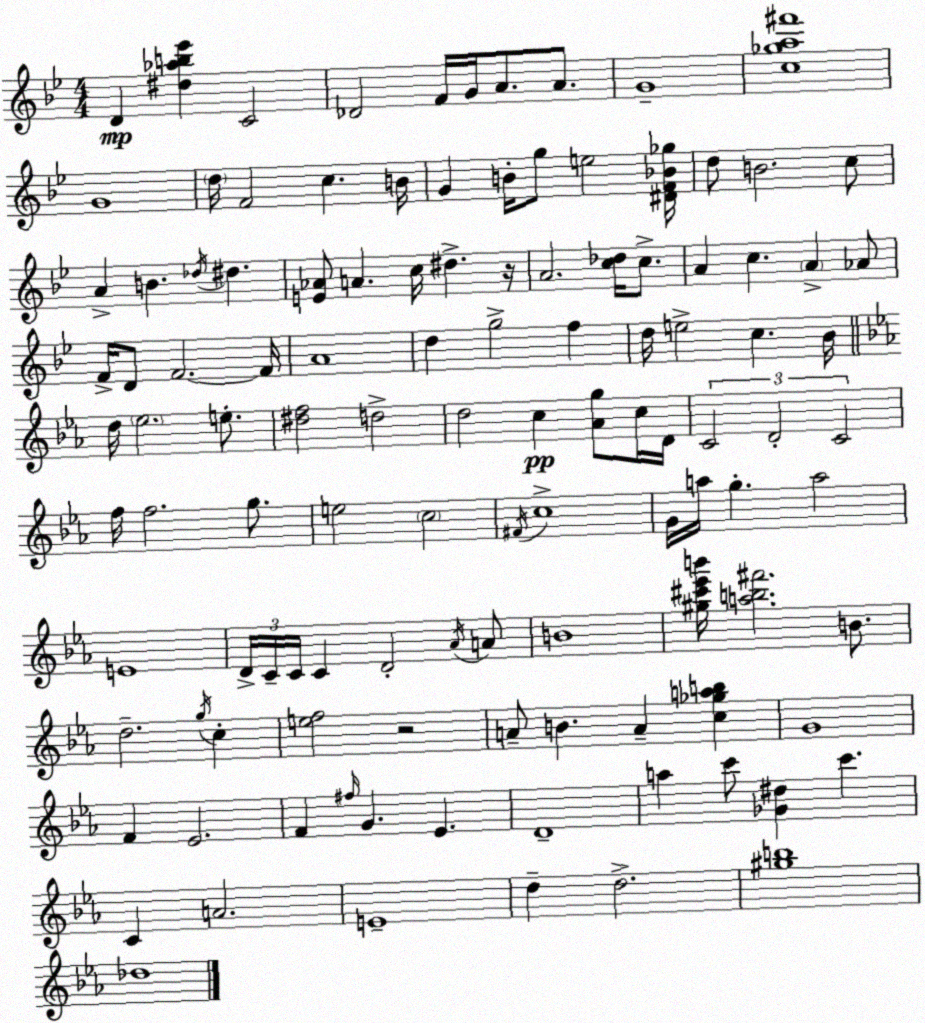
X:1
T:
M:4/4
L:1/8
K:Bb
!mp!D2 [^d_a=be']2 C4 | _D4 F/2 G/2 A3/2 A3/2 | !tenuto!G8 | [c_ga^f']8 |
G8 | d/2 F4 c3 =B/2 | G2 .=B/2 g =e4 [^DF_B_g]/2 | d =B6 c |
!accent!A2 =B3 {/_d/2} ^d3 | [=E_A] =A3 c/2 !accent!^d3 z/2 | A6 [c_d]/2 !accent!c3/2 | A2 c3 !accent!A2 _A |
!accent!F/2 D F6- F/2 | A8 | d2 !accent!g4 f2 | d/2 !accent!=e4 c3 B/2 ||
K:Eb
d/2 e6 .=e3/2 | [^df]4 !accent!=d4 | d4 !pp!c2 [Ag] c/2 D/2 | (3C4 .D4 C4 |
f/2 f6 g3/2 | =e4 c4 | {/^F/2} !accent!c8 | G/2 =a/2 .g3 =a4 |
=E8 | (3!accent!D/2 !tenuto!C/2 C/2 C2 .D4 {/A/2} =A | =B8 | [^g^c'e'=b']/2 [=a=b^f']6 =B3/2 |
!tenuto!d6 {/g/2} .c2 | [=ef]4 z4 | !tenuto!=A =B3 !tenuto!=A2 [c_g=a=b]2 | G8 |
F2 E6 | F2 {^f/2} G3 E3 | !tenuto!D8 | =a2 c' [_G^d]2 c'3 |
C2 =A6 | !tenuto!=E8 | !tenuto!d2 !accent!d6 | [^g=b]8 |
_d8 |]